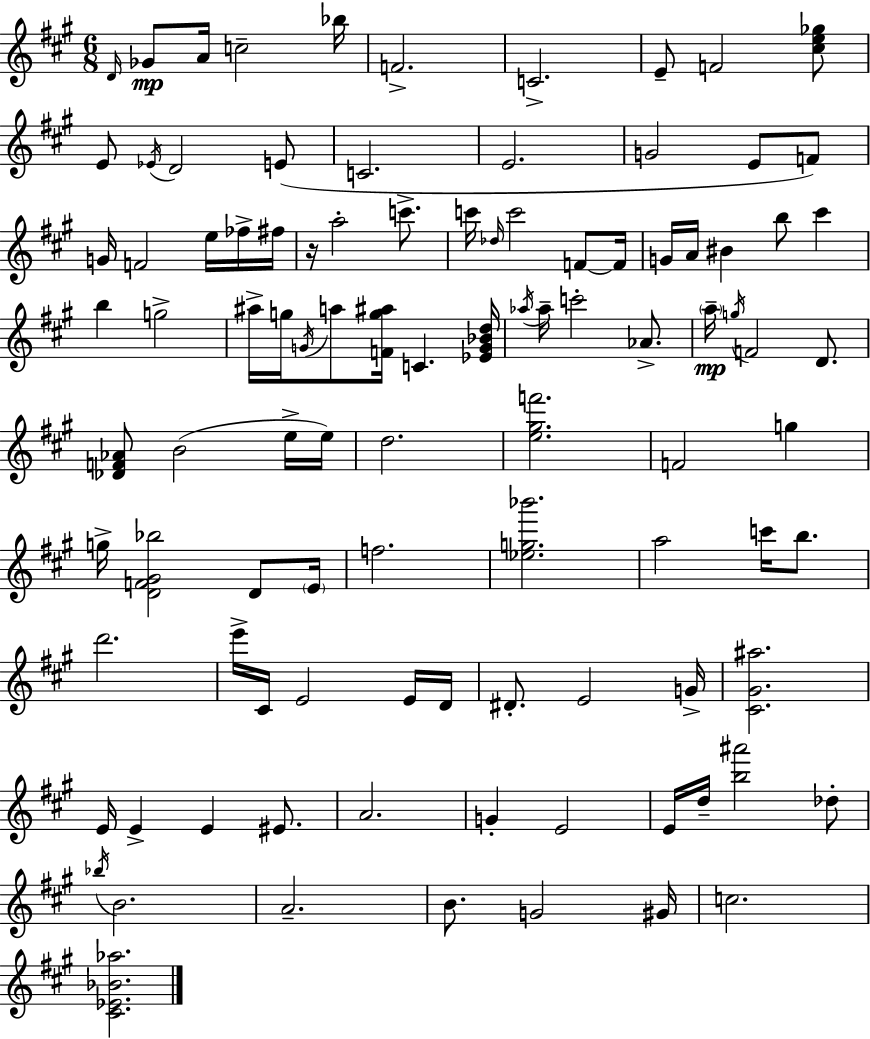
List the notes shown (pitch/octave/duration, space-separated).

{D4/s} Gb4/e A4/s C5/h Bb5/s F4/h. C4/h. E4/e F4/h [C#5,E5,Gb5]/e E4/e {Eb4/s} D4/h E4/e C4/h. E4/h. G4/h E4/e F4/e G4/s F4/h E5/s Fb5/s F#5/s R/s A5/h C6/e. C6/s {Db5/s} C6/h F4/e F4/s G4/s A4/s B#4/q B5/e C#6/q B5/q G5/h A#5/s G5/s {G4/s} A5/e [F4,G5,A#5]/s C4/q. [Eb4,G4,Bb4,D5]/s {Ab5/s} Ab5/s C6/h Ab4/e. A5/s {G5/s} F4/h D4/e. [Db4,F4,Ab4]/e B4/h E5/s E5/s D5/h. [E5,G#5,F6]/h. F4/h G5/q G5/s [D4,F4,G#4,Bb5]/h D4/e E4/s F5/h. [Eb5,G5,Bb6]/h. A5/h C6/s B5/e. D6/h. E6/s C#4/s E4/h E4/s D4/s D#4/e. E4/h G4/s [C#4,G#4,A#5]/h. E4/s E4/q E4/q E#4/e. A4/h. G4/q E4/h E4/s D5/s [B5,A#6]/h Db5/e {Bb5/s} B4/h. A4/h. B4/e. G4/h G#4/s C5/h. [C#4,Eb4,Bb4,Ab5]/h.